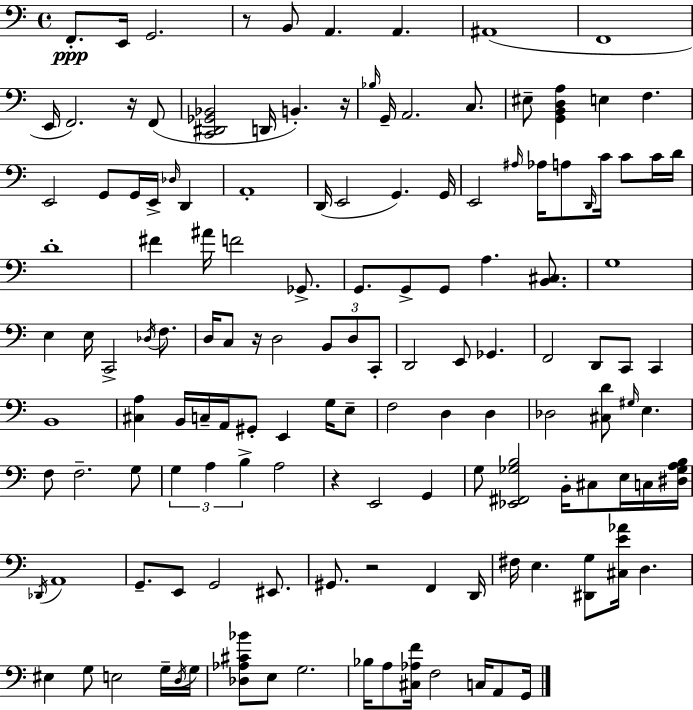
X:1
T:
M:C
L:1/8
K:C clef=bass
!ppp!.F,,3/2 E,,/2 G,,6 | z B,, A,,3 A,,3 | (^A,,8 | F,,8 |
E,,/2 F,,6) z/2 (F,, | [C,,^D,,_G,,_B,,]4 =D,,/2 .=B,,3) z/2 | {_B,/2} !tenuto!G,,/2 A,,6 C,3/2 | !tenuto!^E, [G,,B,,D,A,]2 =E,2 F,3 |
E,,4 G,, G,,/2 !accent!E,,/2 {_D,/2} =D,,2 | .A,,8 | (D,,/2 E,,4 G,,3) G,,/2 | E,,4 {^A,/2} _A,/2 =A, {D,,/2} C/2 C C/2 D/2 |
.D8 | ^F2 ^A/2 =F4 !accent!_G,,3/2 | G,,3/2 !accent!G,, G,, A,3 [B,,^C,]3/2 | G,8 |
E,2 E,/2 !accent!C,,4 {/_D,/2} F,3/2 | D,/2 C, z/2 D,4 (3B,, D, .C,, | D,,4 E,, _G,,3 | F,,4 D,, C,, C,,2 |
B,,8 | [^C,A,]2 B,,/2 !tenuto!=C,/2 A,,/2 .^G,, E,,2 =G,/2 !tenuto!E, | F,4 D,2 D,2 | _D,4 [^C,=D] {^G,/2} E,3 |
F, !tenuto!F,6 G, | (3G,2 A,2 !accent!B,2 A,4 | z2 E,,4 G,,2 | G, [_E,,^F,,_G,B,]4 .B,,/2 ^C, =E,/2 =C,/2 [^D,_G,A,B,]/2 |
{/_D,,/2} A,,8 | !tenuto!G,,3/2 E,, G,,4 ^E,,3/2 | ^G,,3/2 z4 F,,2 D,,/2 | ^F,/2 E,3 [^D,,G,] [^C,E_A]/2 =D,3 |
^E,2 G, =E,4 !tenuto!G,/2 {/D,/2} G,/2 | [_D,_A,^C_B] E, G,6 | _B,/2 A, [^C,_A,F]/2 F,4 =C,/2 =A,, G,,/2 |]